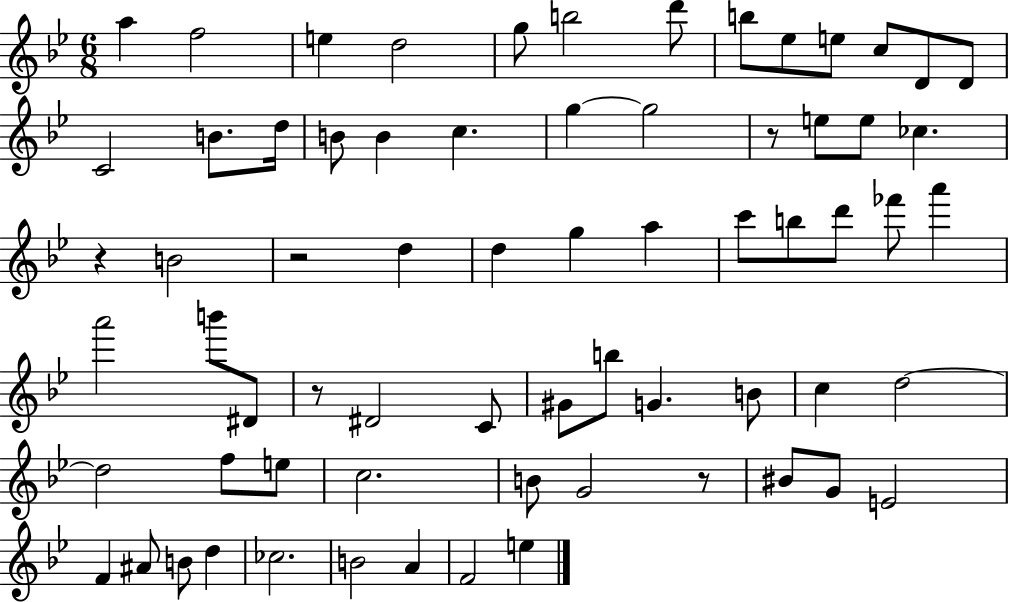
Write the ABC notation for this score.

X:1
T:
M:6/8
L:1/8
K:Bb
a2 f4 | =e2 d4 | g =b4 d' | =b e =e c D D |
C4 =B3/2 d/2 | =B =B2 c3 | g2- g4 | z =e =e _c3 |
z2 =B4 | z4 d2 | d2 g2 a2 | c' =b d' _f' a'2 |
a'4 =b' ^D | z ^D4 C | ^G =b =G3 =B | c2 d4- |
d4 f =e | c6 | =B G4 z | ^B G =E4 |
F2 ^A =B d2 | _c6 | =B4 A2 | F4 =e2 |]